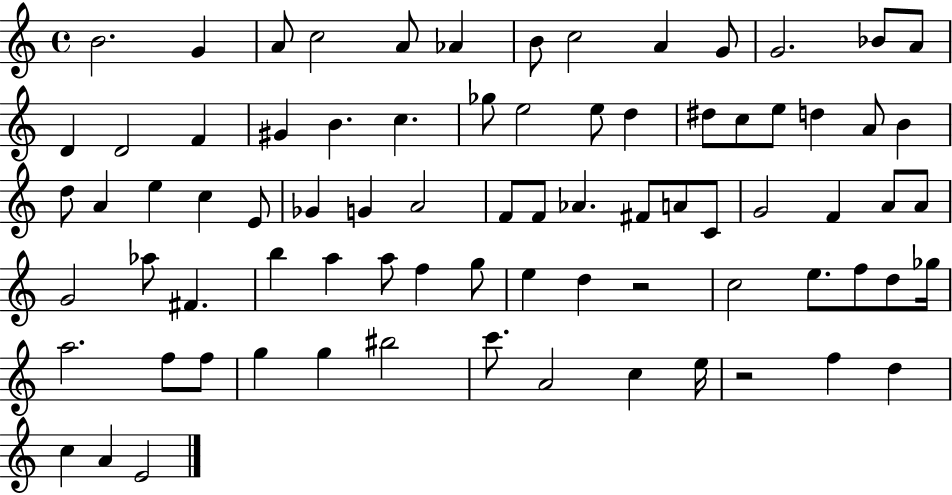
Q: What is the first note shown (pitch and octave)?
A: B4